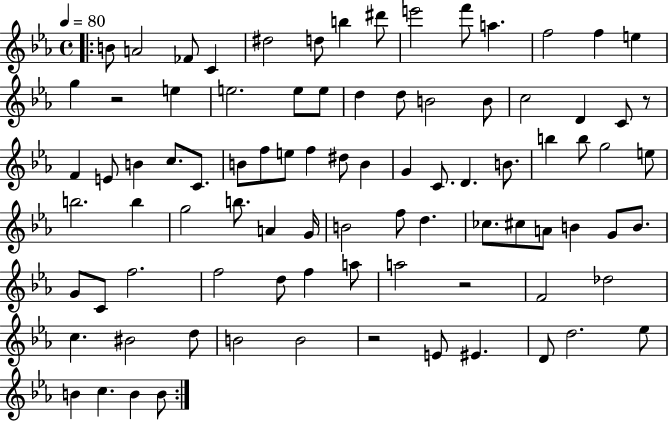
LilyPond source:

{
  \clef treble
  \time 4/4
  \defaultTimeSignature
  \key ees \major
  \tempo 4 = 80
  \repeat volta 2 { \bar ".|:" b'8 a'2 fes'8 c'4 | dis''2 d''8 b''4 dis'''8 | e'''2 f'''8 a''4. | f''2 f''4 e''4 | \break g''4 r2 e''4 | e''2. e''8 e''8 | d''4 d''8 b'2 b'8 | c''2 d'4 c'8 r8 | \break f'4 e'8 b'4 c''8. c'8. | b'8 f''8 e''8 f''4 dis''8 b'4 | g'4 c'8. d'4. b'8. | b''4 b''8 g''2 e''8 | \break b''2. b''4 | g''2 b''8. a'4 g'16 | b'2 f''8 d''4. | ces''8. cis''8 a'8 b'4 g'8 b'8. | \break g'8 c'8 f''2. | f''2 d''8 f''4 a''8 | a''2 r2 | f'2 des''2 | \break c''4. bis'2 d''8 | b'2 b'2 | r2 e'8 eis'4. | d'8 d''2. ees''8 | \break b'4 c''4. b'4 b'8 | }
}